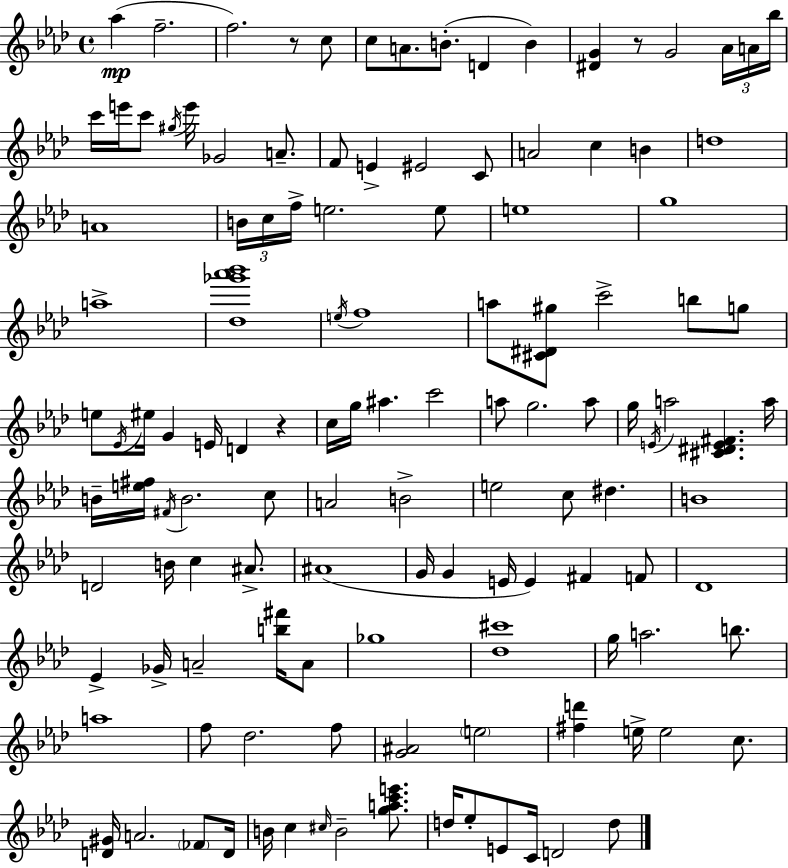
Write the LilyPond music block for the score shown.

{
  \clef treble
  \time 4/4
  \defaultTimeSignature
  \key aes \major
  aes''4(\mp f''2.-- | f''2.) r8 c''8 | c''8 a'8. b'8.-.( d'4 b'4) | <dis' g'>4 r8 g'2 \tuplet 3/2 { aes'16 a'16 bes''16 } | \break c'''16 e'''16 c'''8 \acciaccatura { gis''16 } e'''16 ges'2 a'8.-- | f'8 e'4-> eis'2 c'8 | a'2 c''4 b'4 | d''1 | \break a'1 | \tuplet 3/2 { b'16 c''16 f''16-> } e''2. e''8 | e''1 | g''1 | \break a''1-> | <des'' ges''' aes''' bes'''>1 | \acciaccatura { e''16 } f''1 | a''8 <cis' dis' gis''>8 c'''2-> b''8 g''8 | \break e''8 \acciaccatura { ees'16 } eis''16 g'4 e'16 d'4 r4 | c''16 g''16 ais''4. c'''2 | a''8 g''2. a''8 | g''16 \acciaccatura { e'16 } a''2 <cis' dis' e' fis'>4. a''16 | \break b'16-- <e'' fis''>16 \acciaccatura { fis'16 } b'2. c''8 | a'2 b'2-> | e''2 c''8 dis''4. | b'1 | \break d'2 b'16 c''4 ais'8.-> | ais'1( | g'16 g'4 e'16 e'4) fis'4 f'8 | des'1 | \break ees'4-> ges'16-> a'2-- <b'' fis'''>16 a'8 | ges''1 | <des'' cis'''>1 | g''16 a''2. b''8. | \break a''1 | f''8 des''2. f''8 | <g' ais'>2 \parenthesize e''2 | <fis'' d'''>4 e''16-> e''2 c''8. | \break <d' gis'>16 a'2. \parenthesize fes'8 d'16 | b'16 c''4 \grace { cis''16 } b'2-- <g'' a'' c''' e'''>8. | d''16 ees''8-. e'8 c'16 d'2 d''8 | \bar "|."
}